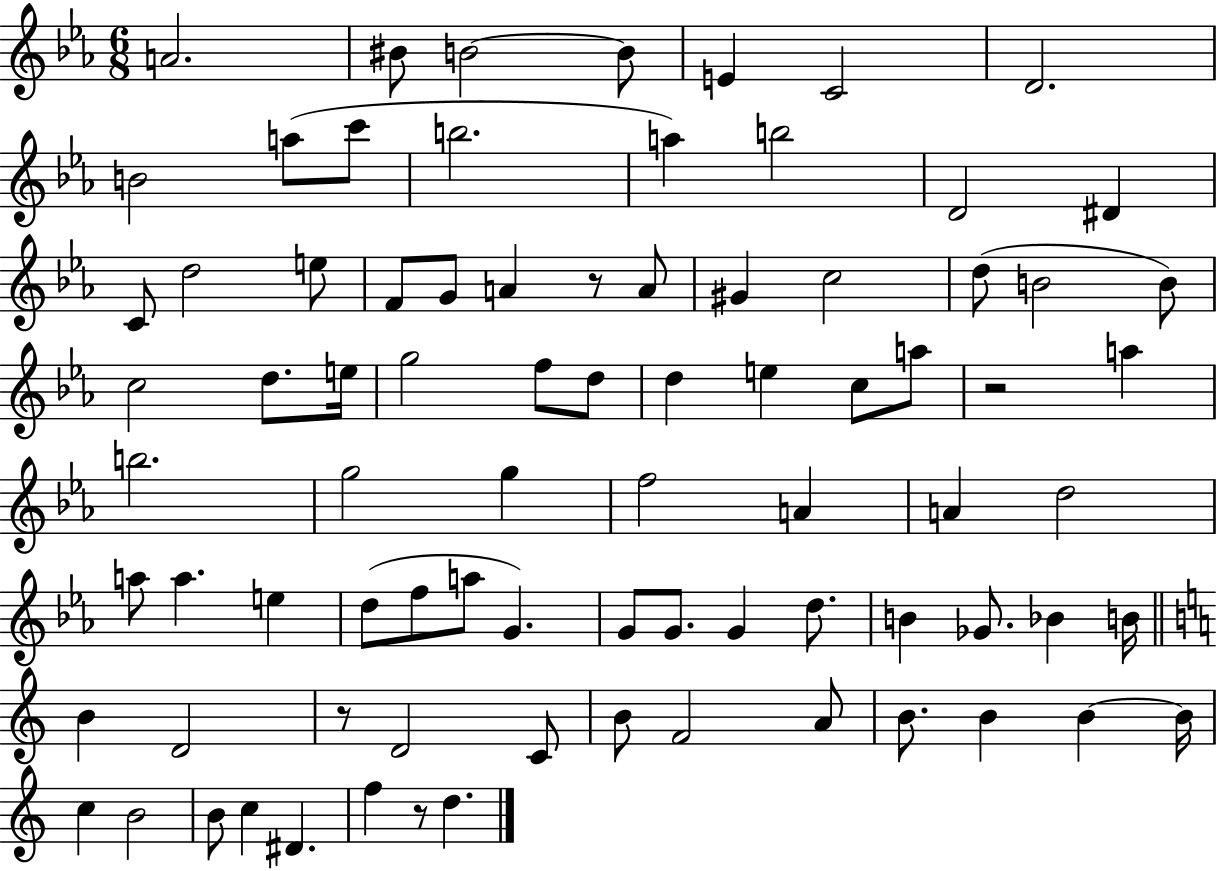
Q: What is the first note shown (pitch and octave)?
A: A4